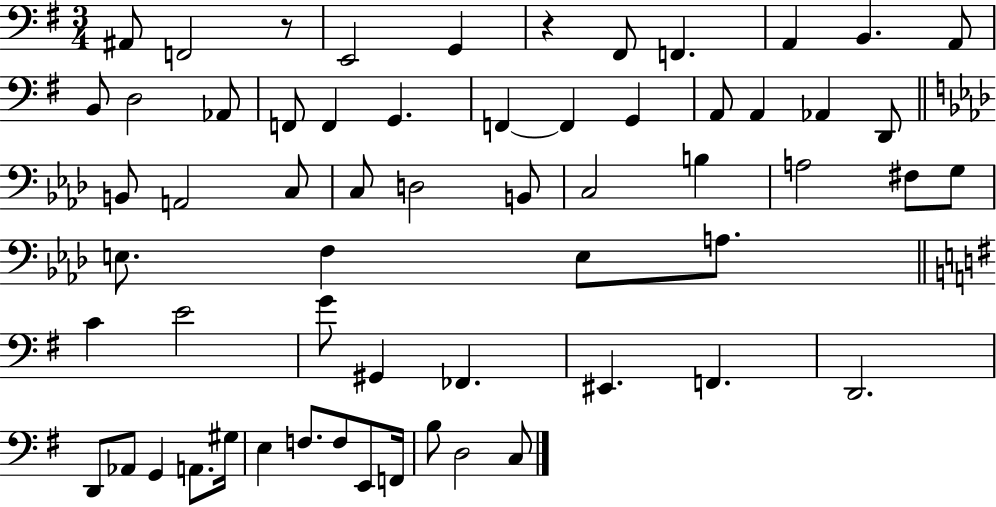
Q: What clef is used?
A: bass